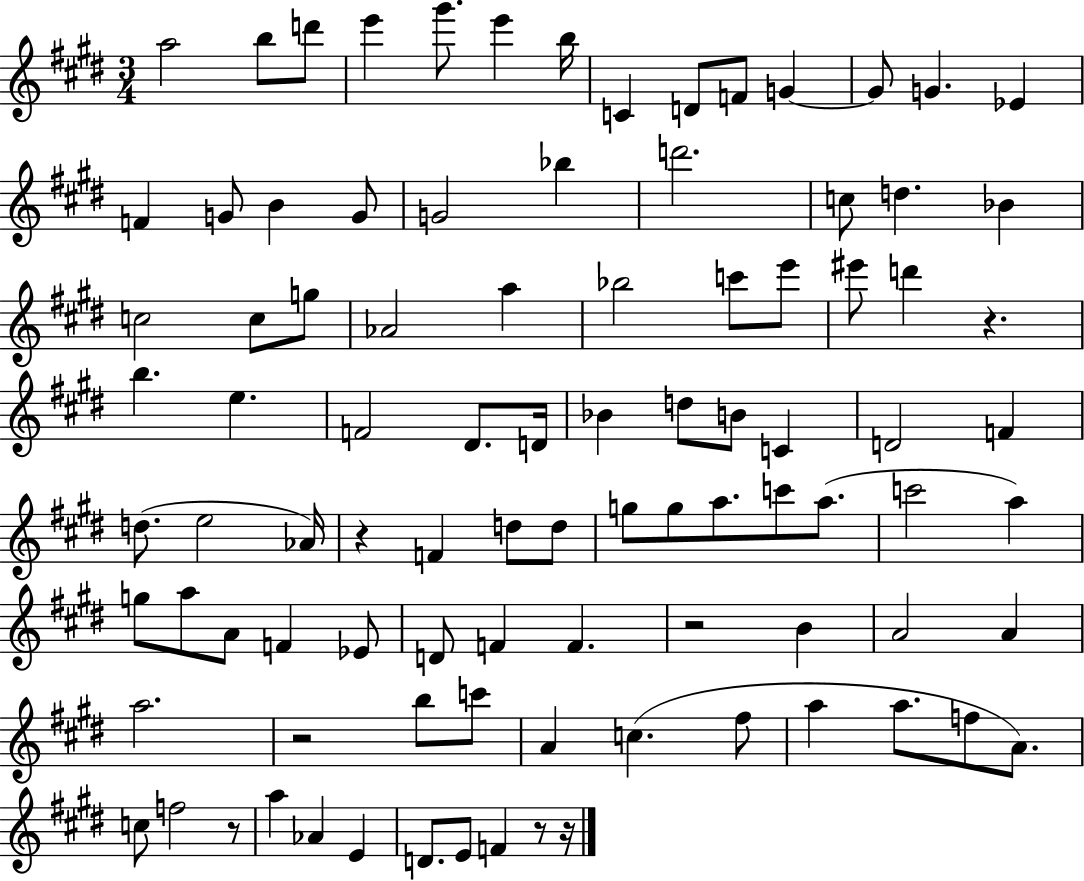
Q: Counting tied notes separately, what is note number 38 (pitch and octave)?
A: D#4